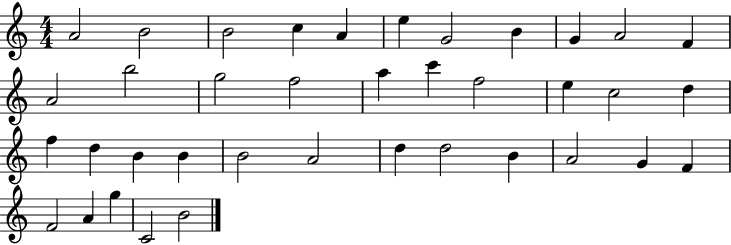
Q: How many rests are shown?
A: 0